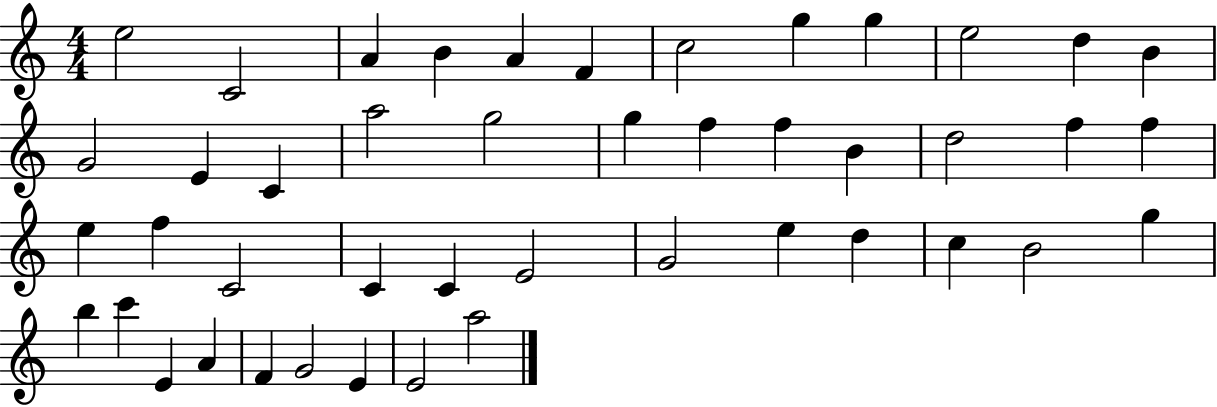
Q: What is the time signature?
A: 4/4